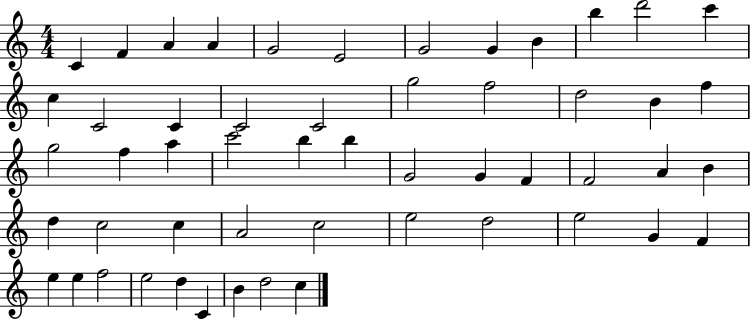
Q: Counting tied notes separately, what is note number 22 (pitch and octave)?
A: F5